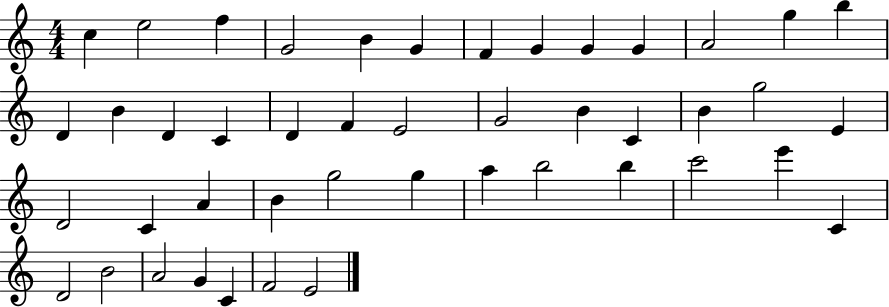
C5/q E5/h F5/q G4/h B4/q G4/q F4/q G4/q G4/q G4/q A4/h G5/q B5/q D4/q B4/q D4/q C4/q D4/q F4/q E4/h G4/h B4/q C4/q B4/q G5/h E4/q D4/h C4/q A4/q B4/q G5/h G5/q A5/q B5/h B5/q C6/h E6/q C4/q D4/h B4/h A4/h G4/q C4/q F4/h E4/h